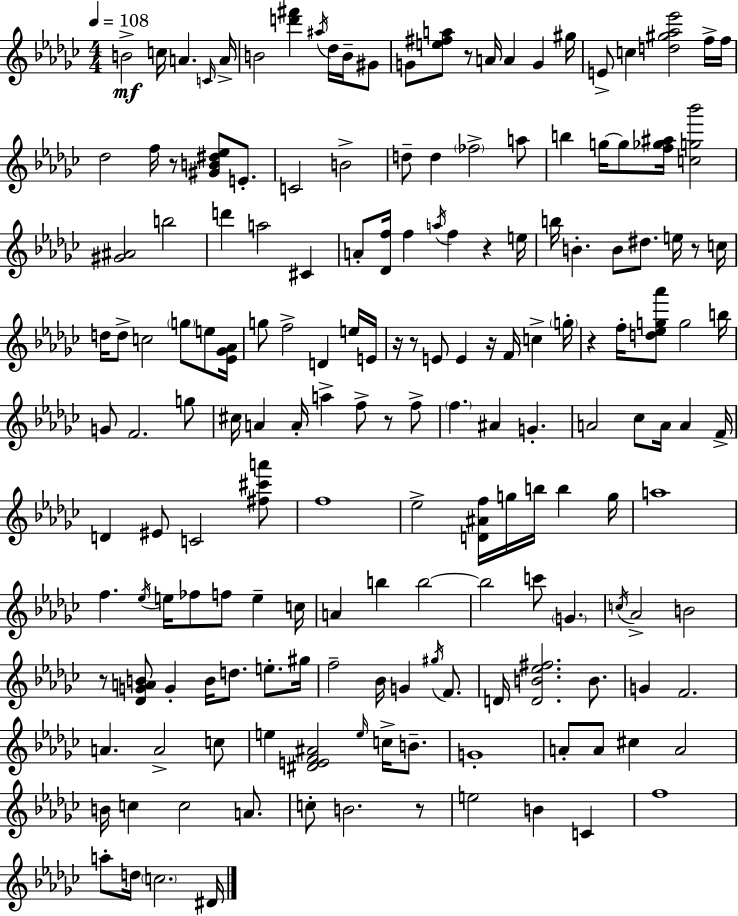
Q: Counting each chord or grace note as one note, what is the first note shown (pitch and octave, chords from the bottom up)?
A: B4